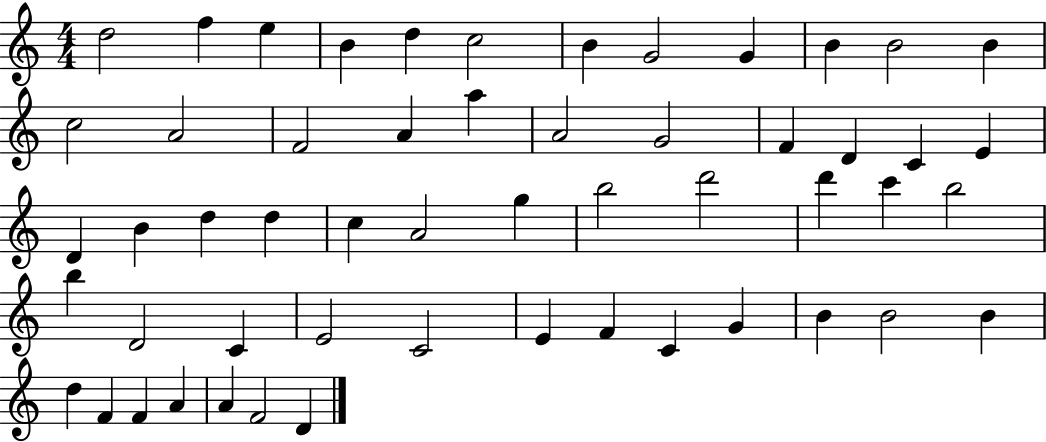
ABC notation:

X:1
T:
M:4/4
L:1/8
K:C
d4 f2 e2 | B2 d2 c4 | B2 G4 G2 | B2 B4 B2 |
c4 A4 | F4 A2 a2 | A4 G4 | F2 D2 C2 E2 |
D2 B2 d2 d2 | c2 A4 g2 | b4 d'4 | d'2 c'2 b4 |
b2 D4 C2 | E4 C4 | E2 F2 C2 G2 | B2 B4 B2 |
d2 F2 F2 A2 | A2 F4 D2 |]